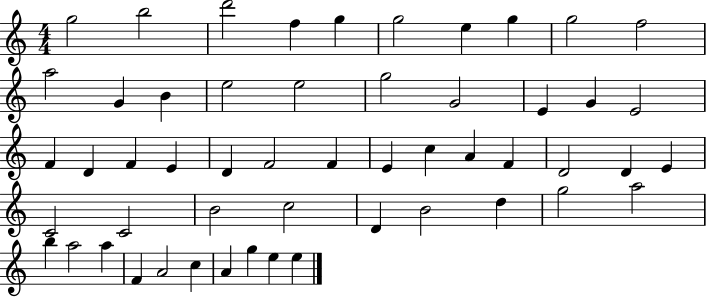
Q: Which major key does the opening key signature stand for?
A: C major